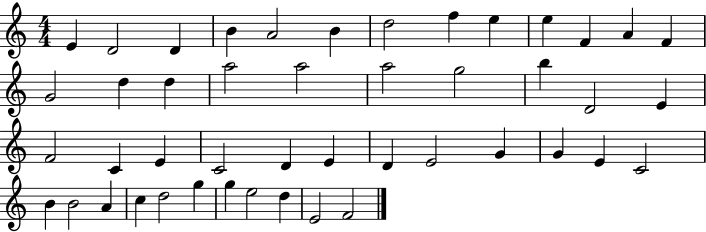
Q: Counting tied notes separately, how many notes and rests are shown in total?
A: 46